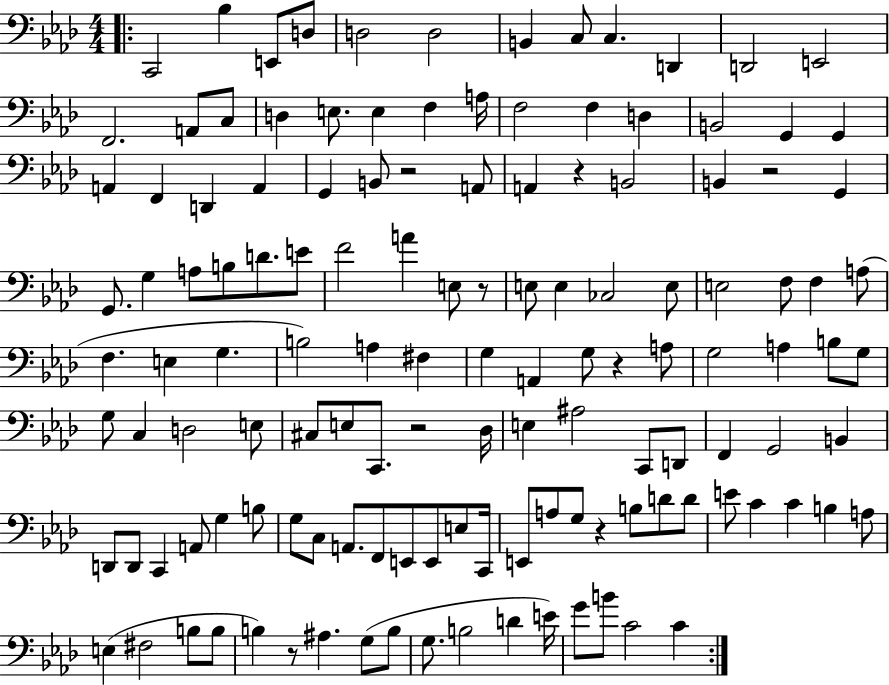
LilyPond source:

{
  \clef bass
  \numericTimeSignature
  \time 4/4
  \key aes \major
  \repeat volta 2 { \bar ".|:" c,2 bes4 e,8 d8 | d2 d2 | b,4 c8 c4. d,4 | d,2 e,2 | \break f,2. a,8 c8 | d4 e8. e4 f4 a16 | f2 f4 d4 | b,2 g,4 g,4 | \break a,4 f,4 d,4 a,4 | g,4 b,8 r2 a,8 | a,4 r4 b,2 | b,4 r2 g,4 | \break g,8. g4 a8 b8 d'8. e'8 | f'2 a'4 e8 r8 | e8 e4 ces2 e8 | e2 f8 f4 a8( | \break f4. e4 g4. | b2) a4 fis4 | g4 a,4 g8 r4 a8 | g2 a4 b8 g8 | \break g8 c4 d2 e8 | cis8 e8 c,8. r2 des16 | e4 ais2 c,8 d,8 | f,4 g,2 b,4 | \break d,8 d,8 c,4 a,8 g4 b8 | g8 c8 a,8. f,8 e,8 e,8 e8 c,16 | e,8 a8 g8 r4 b8 d'8 d'8 | e'8 c'4 c'4 b4 a8 | \break e4( fis2 b8 b8 | b4) r8 ais4. g8( b8 | g8. b2 d'4 e'16) | g'8 b'8 c'2 c'4 | \break }
}